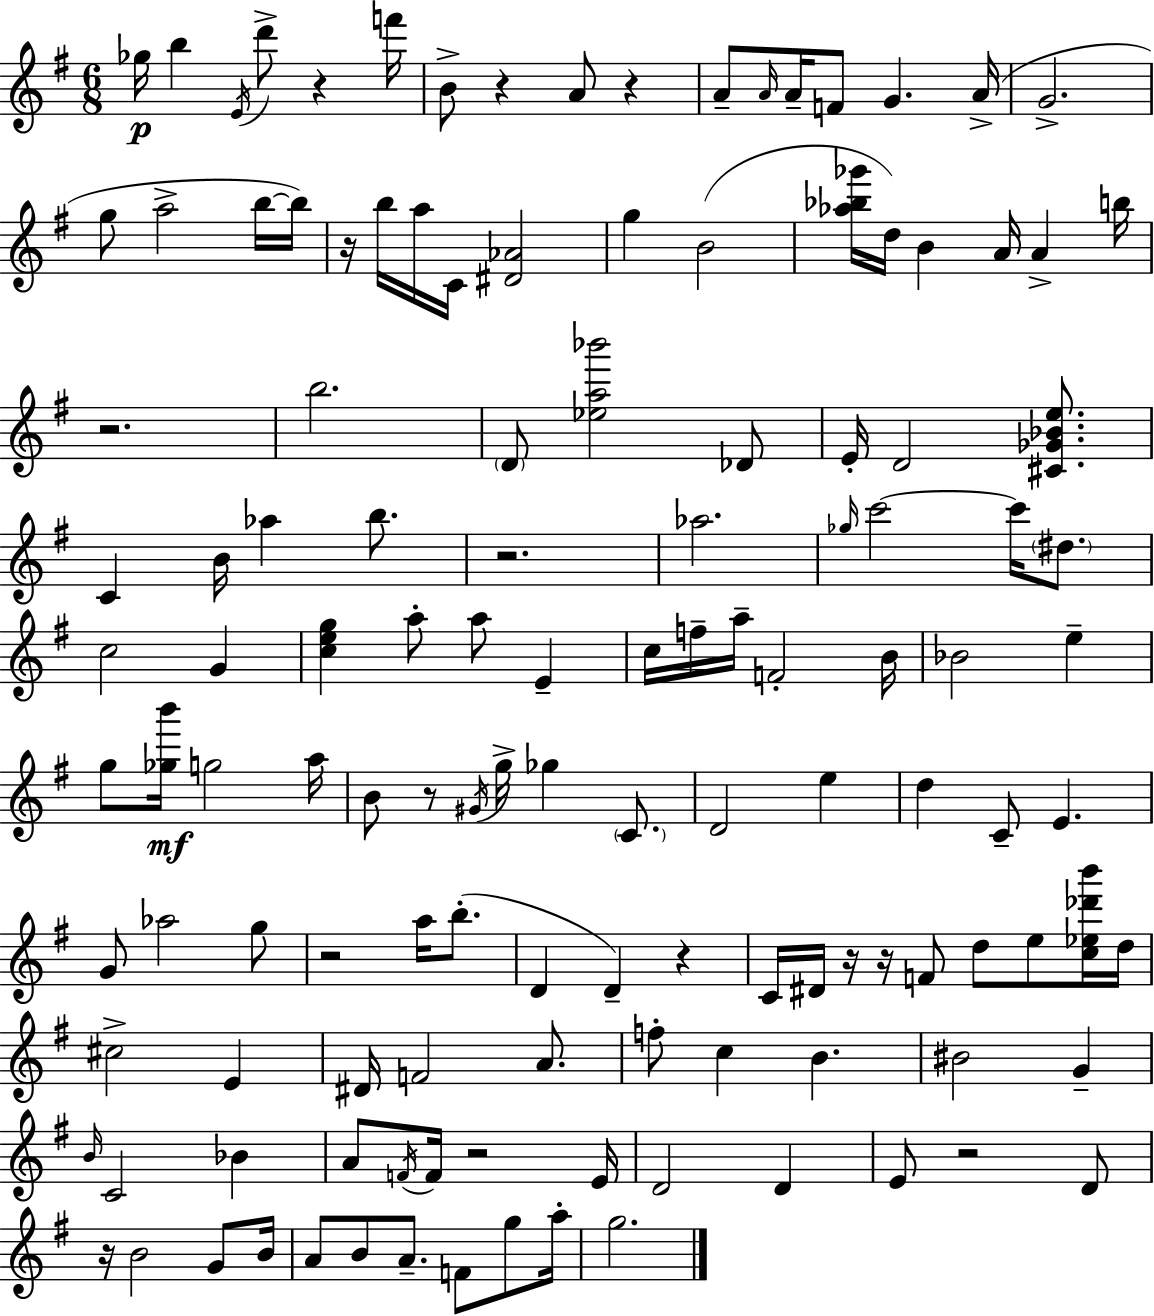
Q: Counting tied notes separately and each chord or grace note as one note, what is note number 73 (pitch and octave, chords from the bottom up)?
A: E4